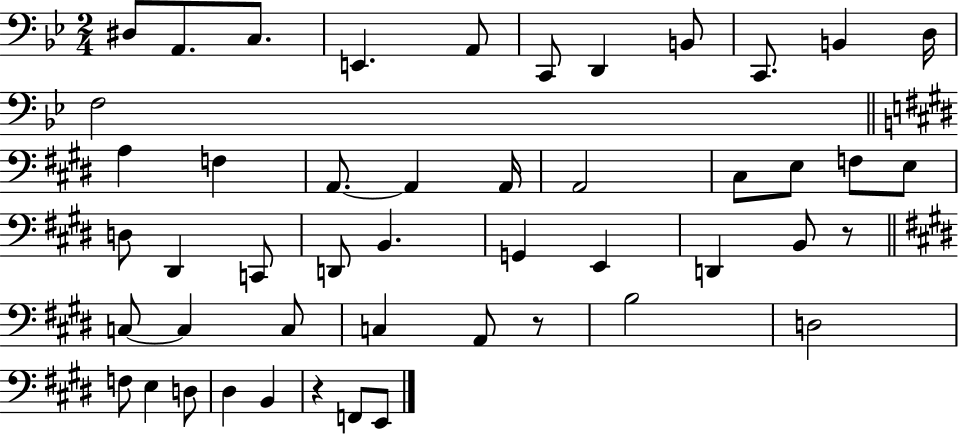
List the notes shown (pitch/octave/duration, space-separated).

D#3/e A2/e. C3/e. E2/q. A2/e C2/e D2/q B2/e C2/e. B2/q D3/s F3/h A3/q F3/q A2/e. A2/q A2/s A2/h C#3/e E3/e F3/e E3/e D3/e D#2/q C2/e D2/e B2/q. G2/q E2/q D2/q B2/e R/e C3/e C3/q C3/e C3/q A2/e R/e B3/h D3/h F3/e E3/q D3/e D#3/q B2/q R/q F2/e E2/e